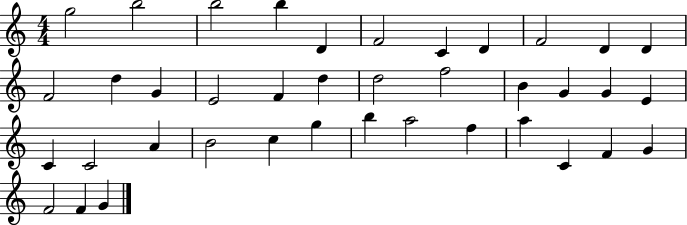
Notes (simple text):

G5/h B5/h B5/h B5/q D4/q F4/h C4/q D4/q F4/h D4/q D4/q F4/h D5/q G4/q E4/h F4/q D5/q D5/h F5/h B4/q G4/q G4/q E4/q C4/q C4/h A4/q B4/h C5/q G5/q B5/q A5/h F5/q A5/q C4/q F4/q G4/q F4/h F4/q G4/q